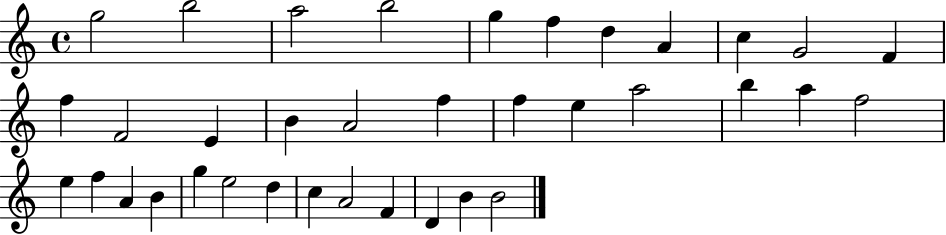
{
  \clef treble
  \time 4/4
  \defaultTimeSignature
  \key c \major
  g''2 b''2 | a''2 b''2 | g''4 f''4 d''4 a'4 | c''4 g'2 f'4 | \break f''4 f'2 e'4 | b'4 a'2 f''4 | f''4 e''4 a''2 | b''4 a''4 f''2 | \break e''4 f''4 a'4 b'4 | g''4 e''2 d''4 | c''4 a'2 f'4 | d'4 b'4 b'2 | \break \bar "|."
}